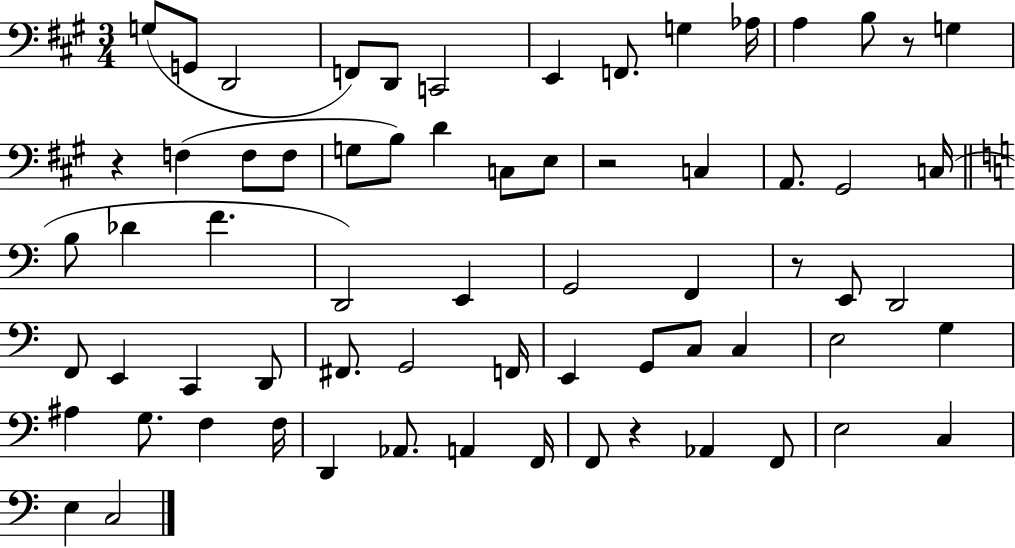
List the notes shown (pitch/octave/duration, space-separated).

G3/e G2/e D2/h F2/e D2/e C2/h E2/q F2/e. G3/q Ab3/s A3/q B3/e R/e G3/q R/q F3/q F3/e F3/e G3/e B3/e D4/q C3/e E3/e R/h C3/q A2/e. G#2/h C3/s B3/e Db4/q F4/q. D2/h E2/q G2/h F2/q R/e E2/e D2/h F2/e E2/q C2/q D2/e F#2/e. G2/h F2/s E2/q G2/e C3/e C3/q E3/h G3/q A#3/q G3/e. F3/q F3/s D2/q Ab2/e. A2/q F2/s F2/e R/q Ab2/q F2/e E3/h C3/q E3/q C3/h